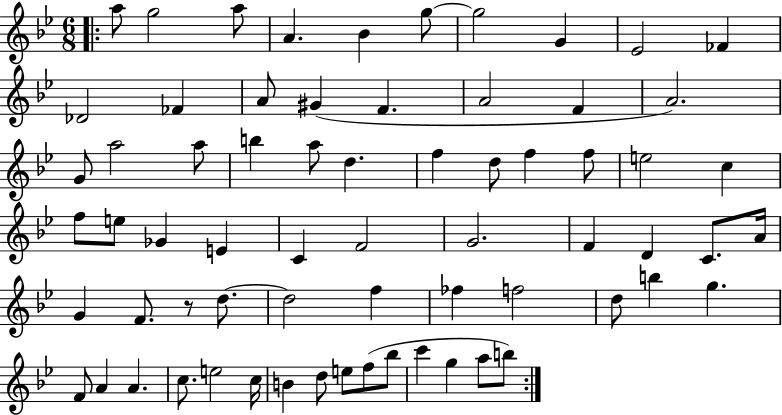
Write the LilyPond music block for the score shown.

{
  \clef treble
  \numericTimeSignature
  \time 6/8
  \key bes \major
  \repeat volta 2 { \bar ".|:" a''8 g''2 a''8 | a'4. bes'4 g''8~ | g''2 g'4 | ees'2 fes'4 | \break des'2 fes'4 | a'8 gis'4( f'4. | a'2 f'4 | a'2.) | \break g'8 a''2 a''8 | b''4 a''8 d''4. | f''4 d''8 f''4 f''8 | e''2 c''4 | \break f''8 e''8 ges'4 e'4 | c'4 f'2 | g'2. | f'4 d'4 c'8. a'16 | \break g'4 f'8. r8 d''8.~ | d''2 f''4 | fes''4 f''2 | d''8 b''4 g''4. | \break f'8 a'4 a'4. | c''8. e''2 c''16 | b'4 d''8 e''8 f''8( bes''8 | c'''4 g''4 a''8 b''8) | \break }
}